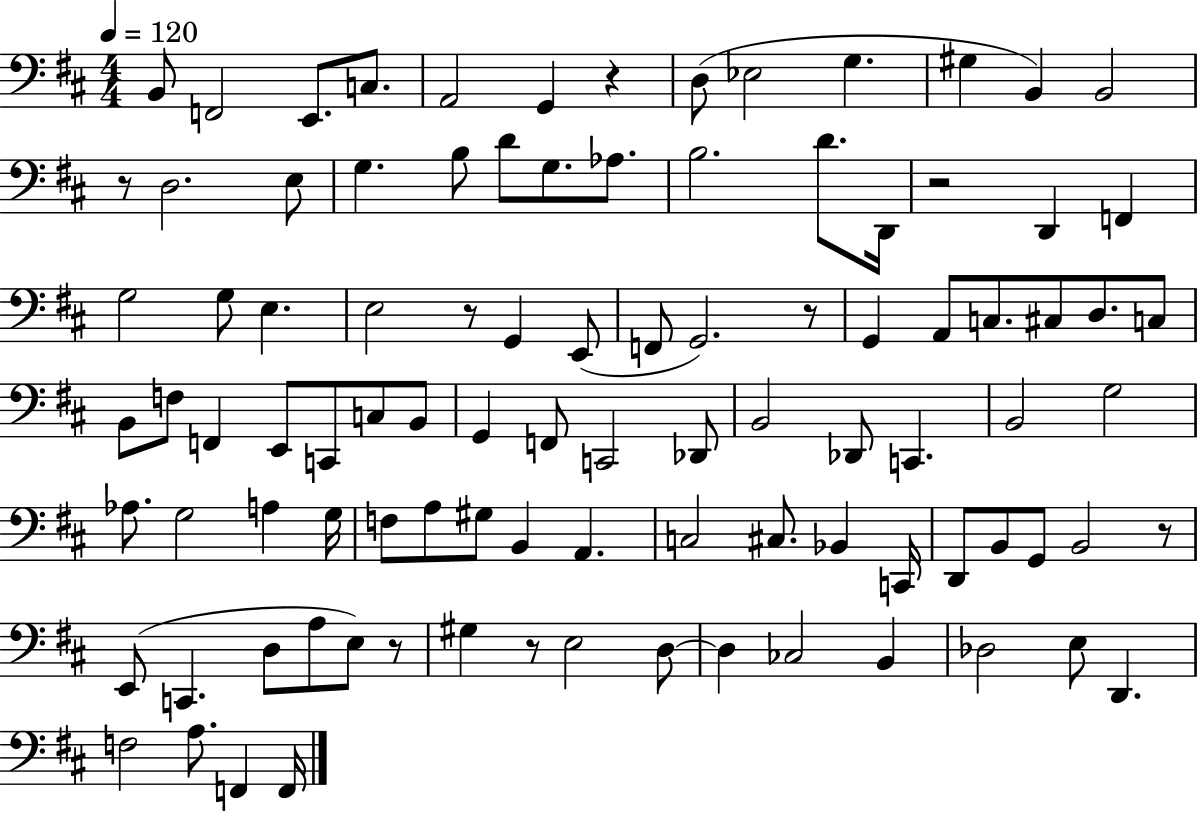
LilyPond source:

{
  \clef bass
  \numericTimeSignature
  \time 4/4
  \key d \major
  \tempo 4 = 120
  b,8 f,2 e,8. c8. | a,2 g,4 r4 | d8( ees2 g4. | gis4 b,4) b,2 | \break r8 d2. e8 | g4. b8 d'8 g8. aes8. | b2. d'8. d,16 | r2 d,4 f,4 | \break g2 g8 e4. | e2 r8 g,4 e,8( | f,8 g,2.) r8 | g,4 a,8 c8. cis8 d8. c8 | \break b,8 f8 f,4 e,8 c,8 c8 b,8 | g,4 f,8 c,2 des,8 | b,2 des,8 c,4. | b,2 g2 | \break aes8. g2 a4 g16 | f8 a8 gis8 b,4 a,4. | c2 cis8. bes,4 c,16 | d,8 b,8 g,8 b,2 r8 | \break e,8( c,4. d8 a8 e8) r8 | gis4 r8 e2 d8~ | d4 ces2 b,4 | des2 e8 d,4. | \break f2 a8. f,4 f,16 | \bar "|."
}